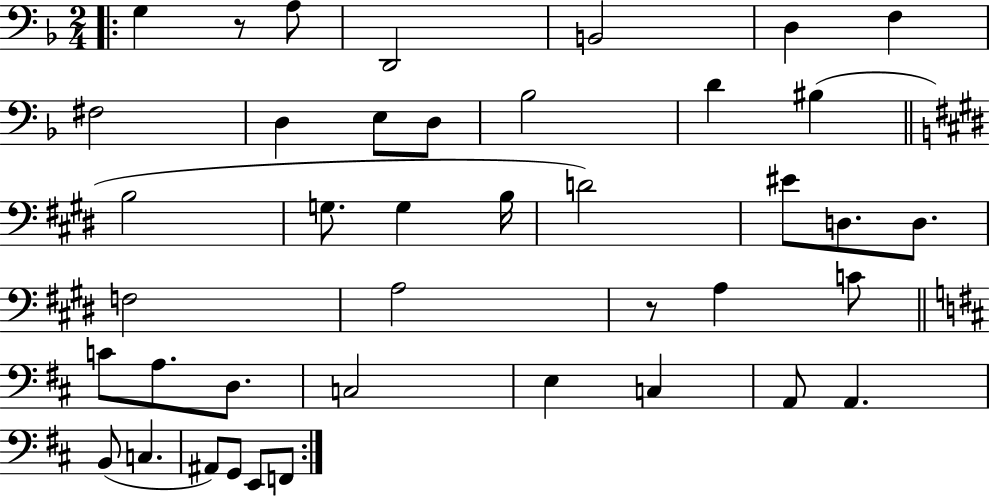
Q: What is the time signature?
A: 2/4